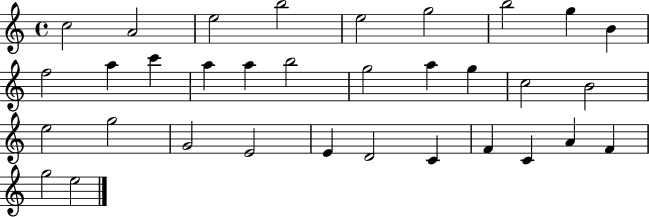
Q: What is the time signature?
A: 4/4